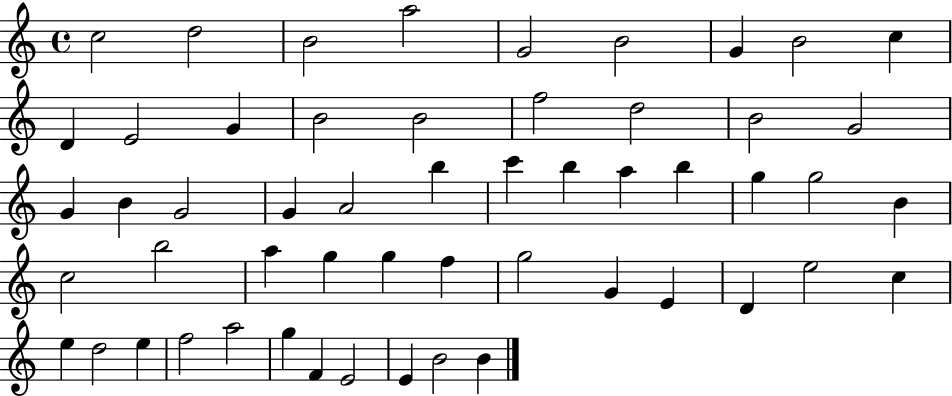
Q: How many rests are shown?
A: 0